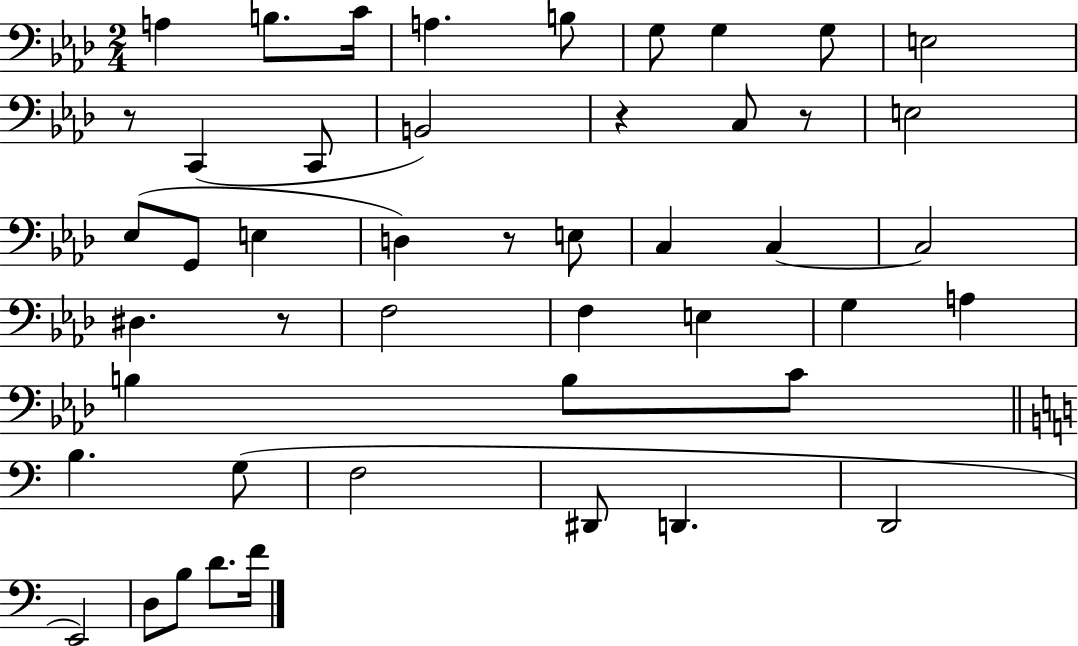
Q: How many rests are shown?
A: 5